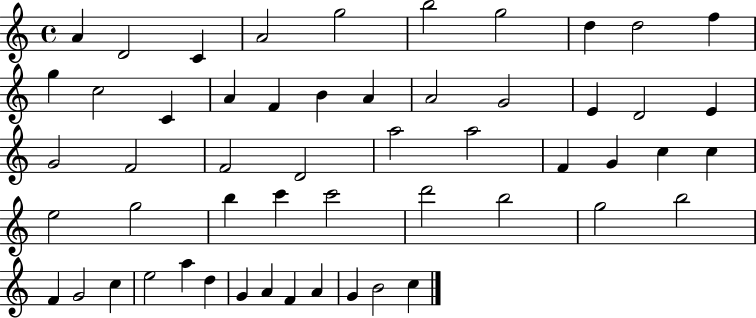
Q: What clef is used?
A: treble